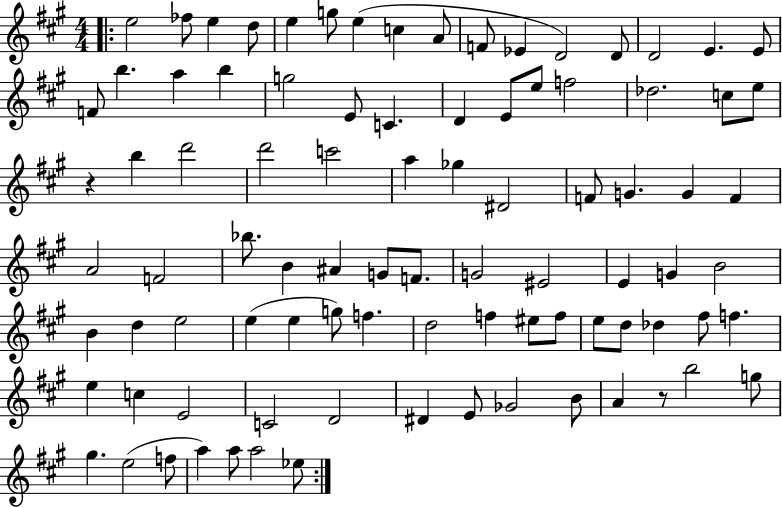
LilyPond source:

{
  \clef treble
  \numericTimeSignature
  \time 4/4
  \key a \major
  \repeat volta 2 { \bar ".|:" e''2 fes''8 e''4 d''8 | e''4 g''8 e''4( c''4 a'8 | f'8 ees'4 d'2) d'8 | d'2 e'4. e'8 | \break f'8 b''4. a''4 b''4 | g''2 e'8 c'4. | d'4 e'8 e''8 f''2 | des''2. c''8 e''8 | \break r4 b''4 d'''2 | d'''2 c'''2 | a''4 ges''4 dis'2 | f'8 g'4. g'4 f'4 | \break a'2 f'2 | bes''8. b'4 ais'4 g'8 f'8. | g'2 eis'2 | e'4 g'4 b'2 | \break b'4 d''4 e''2 | e''4( e''4 g''8) f''4. | d''2 f''4 eis''8 f''8 | e''8 d''8 des''4 fis''8 f''4. | \break e''4 c''4 e'2 | c'2 d'2 | dis'4 e'8 ges'2 b'8 | a'4 r8 b''2 g''8 | \break gis''4. e''2( f''8 | a''4) a''8 a''2 ees''8 | }
}